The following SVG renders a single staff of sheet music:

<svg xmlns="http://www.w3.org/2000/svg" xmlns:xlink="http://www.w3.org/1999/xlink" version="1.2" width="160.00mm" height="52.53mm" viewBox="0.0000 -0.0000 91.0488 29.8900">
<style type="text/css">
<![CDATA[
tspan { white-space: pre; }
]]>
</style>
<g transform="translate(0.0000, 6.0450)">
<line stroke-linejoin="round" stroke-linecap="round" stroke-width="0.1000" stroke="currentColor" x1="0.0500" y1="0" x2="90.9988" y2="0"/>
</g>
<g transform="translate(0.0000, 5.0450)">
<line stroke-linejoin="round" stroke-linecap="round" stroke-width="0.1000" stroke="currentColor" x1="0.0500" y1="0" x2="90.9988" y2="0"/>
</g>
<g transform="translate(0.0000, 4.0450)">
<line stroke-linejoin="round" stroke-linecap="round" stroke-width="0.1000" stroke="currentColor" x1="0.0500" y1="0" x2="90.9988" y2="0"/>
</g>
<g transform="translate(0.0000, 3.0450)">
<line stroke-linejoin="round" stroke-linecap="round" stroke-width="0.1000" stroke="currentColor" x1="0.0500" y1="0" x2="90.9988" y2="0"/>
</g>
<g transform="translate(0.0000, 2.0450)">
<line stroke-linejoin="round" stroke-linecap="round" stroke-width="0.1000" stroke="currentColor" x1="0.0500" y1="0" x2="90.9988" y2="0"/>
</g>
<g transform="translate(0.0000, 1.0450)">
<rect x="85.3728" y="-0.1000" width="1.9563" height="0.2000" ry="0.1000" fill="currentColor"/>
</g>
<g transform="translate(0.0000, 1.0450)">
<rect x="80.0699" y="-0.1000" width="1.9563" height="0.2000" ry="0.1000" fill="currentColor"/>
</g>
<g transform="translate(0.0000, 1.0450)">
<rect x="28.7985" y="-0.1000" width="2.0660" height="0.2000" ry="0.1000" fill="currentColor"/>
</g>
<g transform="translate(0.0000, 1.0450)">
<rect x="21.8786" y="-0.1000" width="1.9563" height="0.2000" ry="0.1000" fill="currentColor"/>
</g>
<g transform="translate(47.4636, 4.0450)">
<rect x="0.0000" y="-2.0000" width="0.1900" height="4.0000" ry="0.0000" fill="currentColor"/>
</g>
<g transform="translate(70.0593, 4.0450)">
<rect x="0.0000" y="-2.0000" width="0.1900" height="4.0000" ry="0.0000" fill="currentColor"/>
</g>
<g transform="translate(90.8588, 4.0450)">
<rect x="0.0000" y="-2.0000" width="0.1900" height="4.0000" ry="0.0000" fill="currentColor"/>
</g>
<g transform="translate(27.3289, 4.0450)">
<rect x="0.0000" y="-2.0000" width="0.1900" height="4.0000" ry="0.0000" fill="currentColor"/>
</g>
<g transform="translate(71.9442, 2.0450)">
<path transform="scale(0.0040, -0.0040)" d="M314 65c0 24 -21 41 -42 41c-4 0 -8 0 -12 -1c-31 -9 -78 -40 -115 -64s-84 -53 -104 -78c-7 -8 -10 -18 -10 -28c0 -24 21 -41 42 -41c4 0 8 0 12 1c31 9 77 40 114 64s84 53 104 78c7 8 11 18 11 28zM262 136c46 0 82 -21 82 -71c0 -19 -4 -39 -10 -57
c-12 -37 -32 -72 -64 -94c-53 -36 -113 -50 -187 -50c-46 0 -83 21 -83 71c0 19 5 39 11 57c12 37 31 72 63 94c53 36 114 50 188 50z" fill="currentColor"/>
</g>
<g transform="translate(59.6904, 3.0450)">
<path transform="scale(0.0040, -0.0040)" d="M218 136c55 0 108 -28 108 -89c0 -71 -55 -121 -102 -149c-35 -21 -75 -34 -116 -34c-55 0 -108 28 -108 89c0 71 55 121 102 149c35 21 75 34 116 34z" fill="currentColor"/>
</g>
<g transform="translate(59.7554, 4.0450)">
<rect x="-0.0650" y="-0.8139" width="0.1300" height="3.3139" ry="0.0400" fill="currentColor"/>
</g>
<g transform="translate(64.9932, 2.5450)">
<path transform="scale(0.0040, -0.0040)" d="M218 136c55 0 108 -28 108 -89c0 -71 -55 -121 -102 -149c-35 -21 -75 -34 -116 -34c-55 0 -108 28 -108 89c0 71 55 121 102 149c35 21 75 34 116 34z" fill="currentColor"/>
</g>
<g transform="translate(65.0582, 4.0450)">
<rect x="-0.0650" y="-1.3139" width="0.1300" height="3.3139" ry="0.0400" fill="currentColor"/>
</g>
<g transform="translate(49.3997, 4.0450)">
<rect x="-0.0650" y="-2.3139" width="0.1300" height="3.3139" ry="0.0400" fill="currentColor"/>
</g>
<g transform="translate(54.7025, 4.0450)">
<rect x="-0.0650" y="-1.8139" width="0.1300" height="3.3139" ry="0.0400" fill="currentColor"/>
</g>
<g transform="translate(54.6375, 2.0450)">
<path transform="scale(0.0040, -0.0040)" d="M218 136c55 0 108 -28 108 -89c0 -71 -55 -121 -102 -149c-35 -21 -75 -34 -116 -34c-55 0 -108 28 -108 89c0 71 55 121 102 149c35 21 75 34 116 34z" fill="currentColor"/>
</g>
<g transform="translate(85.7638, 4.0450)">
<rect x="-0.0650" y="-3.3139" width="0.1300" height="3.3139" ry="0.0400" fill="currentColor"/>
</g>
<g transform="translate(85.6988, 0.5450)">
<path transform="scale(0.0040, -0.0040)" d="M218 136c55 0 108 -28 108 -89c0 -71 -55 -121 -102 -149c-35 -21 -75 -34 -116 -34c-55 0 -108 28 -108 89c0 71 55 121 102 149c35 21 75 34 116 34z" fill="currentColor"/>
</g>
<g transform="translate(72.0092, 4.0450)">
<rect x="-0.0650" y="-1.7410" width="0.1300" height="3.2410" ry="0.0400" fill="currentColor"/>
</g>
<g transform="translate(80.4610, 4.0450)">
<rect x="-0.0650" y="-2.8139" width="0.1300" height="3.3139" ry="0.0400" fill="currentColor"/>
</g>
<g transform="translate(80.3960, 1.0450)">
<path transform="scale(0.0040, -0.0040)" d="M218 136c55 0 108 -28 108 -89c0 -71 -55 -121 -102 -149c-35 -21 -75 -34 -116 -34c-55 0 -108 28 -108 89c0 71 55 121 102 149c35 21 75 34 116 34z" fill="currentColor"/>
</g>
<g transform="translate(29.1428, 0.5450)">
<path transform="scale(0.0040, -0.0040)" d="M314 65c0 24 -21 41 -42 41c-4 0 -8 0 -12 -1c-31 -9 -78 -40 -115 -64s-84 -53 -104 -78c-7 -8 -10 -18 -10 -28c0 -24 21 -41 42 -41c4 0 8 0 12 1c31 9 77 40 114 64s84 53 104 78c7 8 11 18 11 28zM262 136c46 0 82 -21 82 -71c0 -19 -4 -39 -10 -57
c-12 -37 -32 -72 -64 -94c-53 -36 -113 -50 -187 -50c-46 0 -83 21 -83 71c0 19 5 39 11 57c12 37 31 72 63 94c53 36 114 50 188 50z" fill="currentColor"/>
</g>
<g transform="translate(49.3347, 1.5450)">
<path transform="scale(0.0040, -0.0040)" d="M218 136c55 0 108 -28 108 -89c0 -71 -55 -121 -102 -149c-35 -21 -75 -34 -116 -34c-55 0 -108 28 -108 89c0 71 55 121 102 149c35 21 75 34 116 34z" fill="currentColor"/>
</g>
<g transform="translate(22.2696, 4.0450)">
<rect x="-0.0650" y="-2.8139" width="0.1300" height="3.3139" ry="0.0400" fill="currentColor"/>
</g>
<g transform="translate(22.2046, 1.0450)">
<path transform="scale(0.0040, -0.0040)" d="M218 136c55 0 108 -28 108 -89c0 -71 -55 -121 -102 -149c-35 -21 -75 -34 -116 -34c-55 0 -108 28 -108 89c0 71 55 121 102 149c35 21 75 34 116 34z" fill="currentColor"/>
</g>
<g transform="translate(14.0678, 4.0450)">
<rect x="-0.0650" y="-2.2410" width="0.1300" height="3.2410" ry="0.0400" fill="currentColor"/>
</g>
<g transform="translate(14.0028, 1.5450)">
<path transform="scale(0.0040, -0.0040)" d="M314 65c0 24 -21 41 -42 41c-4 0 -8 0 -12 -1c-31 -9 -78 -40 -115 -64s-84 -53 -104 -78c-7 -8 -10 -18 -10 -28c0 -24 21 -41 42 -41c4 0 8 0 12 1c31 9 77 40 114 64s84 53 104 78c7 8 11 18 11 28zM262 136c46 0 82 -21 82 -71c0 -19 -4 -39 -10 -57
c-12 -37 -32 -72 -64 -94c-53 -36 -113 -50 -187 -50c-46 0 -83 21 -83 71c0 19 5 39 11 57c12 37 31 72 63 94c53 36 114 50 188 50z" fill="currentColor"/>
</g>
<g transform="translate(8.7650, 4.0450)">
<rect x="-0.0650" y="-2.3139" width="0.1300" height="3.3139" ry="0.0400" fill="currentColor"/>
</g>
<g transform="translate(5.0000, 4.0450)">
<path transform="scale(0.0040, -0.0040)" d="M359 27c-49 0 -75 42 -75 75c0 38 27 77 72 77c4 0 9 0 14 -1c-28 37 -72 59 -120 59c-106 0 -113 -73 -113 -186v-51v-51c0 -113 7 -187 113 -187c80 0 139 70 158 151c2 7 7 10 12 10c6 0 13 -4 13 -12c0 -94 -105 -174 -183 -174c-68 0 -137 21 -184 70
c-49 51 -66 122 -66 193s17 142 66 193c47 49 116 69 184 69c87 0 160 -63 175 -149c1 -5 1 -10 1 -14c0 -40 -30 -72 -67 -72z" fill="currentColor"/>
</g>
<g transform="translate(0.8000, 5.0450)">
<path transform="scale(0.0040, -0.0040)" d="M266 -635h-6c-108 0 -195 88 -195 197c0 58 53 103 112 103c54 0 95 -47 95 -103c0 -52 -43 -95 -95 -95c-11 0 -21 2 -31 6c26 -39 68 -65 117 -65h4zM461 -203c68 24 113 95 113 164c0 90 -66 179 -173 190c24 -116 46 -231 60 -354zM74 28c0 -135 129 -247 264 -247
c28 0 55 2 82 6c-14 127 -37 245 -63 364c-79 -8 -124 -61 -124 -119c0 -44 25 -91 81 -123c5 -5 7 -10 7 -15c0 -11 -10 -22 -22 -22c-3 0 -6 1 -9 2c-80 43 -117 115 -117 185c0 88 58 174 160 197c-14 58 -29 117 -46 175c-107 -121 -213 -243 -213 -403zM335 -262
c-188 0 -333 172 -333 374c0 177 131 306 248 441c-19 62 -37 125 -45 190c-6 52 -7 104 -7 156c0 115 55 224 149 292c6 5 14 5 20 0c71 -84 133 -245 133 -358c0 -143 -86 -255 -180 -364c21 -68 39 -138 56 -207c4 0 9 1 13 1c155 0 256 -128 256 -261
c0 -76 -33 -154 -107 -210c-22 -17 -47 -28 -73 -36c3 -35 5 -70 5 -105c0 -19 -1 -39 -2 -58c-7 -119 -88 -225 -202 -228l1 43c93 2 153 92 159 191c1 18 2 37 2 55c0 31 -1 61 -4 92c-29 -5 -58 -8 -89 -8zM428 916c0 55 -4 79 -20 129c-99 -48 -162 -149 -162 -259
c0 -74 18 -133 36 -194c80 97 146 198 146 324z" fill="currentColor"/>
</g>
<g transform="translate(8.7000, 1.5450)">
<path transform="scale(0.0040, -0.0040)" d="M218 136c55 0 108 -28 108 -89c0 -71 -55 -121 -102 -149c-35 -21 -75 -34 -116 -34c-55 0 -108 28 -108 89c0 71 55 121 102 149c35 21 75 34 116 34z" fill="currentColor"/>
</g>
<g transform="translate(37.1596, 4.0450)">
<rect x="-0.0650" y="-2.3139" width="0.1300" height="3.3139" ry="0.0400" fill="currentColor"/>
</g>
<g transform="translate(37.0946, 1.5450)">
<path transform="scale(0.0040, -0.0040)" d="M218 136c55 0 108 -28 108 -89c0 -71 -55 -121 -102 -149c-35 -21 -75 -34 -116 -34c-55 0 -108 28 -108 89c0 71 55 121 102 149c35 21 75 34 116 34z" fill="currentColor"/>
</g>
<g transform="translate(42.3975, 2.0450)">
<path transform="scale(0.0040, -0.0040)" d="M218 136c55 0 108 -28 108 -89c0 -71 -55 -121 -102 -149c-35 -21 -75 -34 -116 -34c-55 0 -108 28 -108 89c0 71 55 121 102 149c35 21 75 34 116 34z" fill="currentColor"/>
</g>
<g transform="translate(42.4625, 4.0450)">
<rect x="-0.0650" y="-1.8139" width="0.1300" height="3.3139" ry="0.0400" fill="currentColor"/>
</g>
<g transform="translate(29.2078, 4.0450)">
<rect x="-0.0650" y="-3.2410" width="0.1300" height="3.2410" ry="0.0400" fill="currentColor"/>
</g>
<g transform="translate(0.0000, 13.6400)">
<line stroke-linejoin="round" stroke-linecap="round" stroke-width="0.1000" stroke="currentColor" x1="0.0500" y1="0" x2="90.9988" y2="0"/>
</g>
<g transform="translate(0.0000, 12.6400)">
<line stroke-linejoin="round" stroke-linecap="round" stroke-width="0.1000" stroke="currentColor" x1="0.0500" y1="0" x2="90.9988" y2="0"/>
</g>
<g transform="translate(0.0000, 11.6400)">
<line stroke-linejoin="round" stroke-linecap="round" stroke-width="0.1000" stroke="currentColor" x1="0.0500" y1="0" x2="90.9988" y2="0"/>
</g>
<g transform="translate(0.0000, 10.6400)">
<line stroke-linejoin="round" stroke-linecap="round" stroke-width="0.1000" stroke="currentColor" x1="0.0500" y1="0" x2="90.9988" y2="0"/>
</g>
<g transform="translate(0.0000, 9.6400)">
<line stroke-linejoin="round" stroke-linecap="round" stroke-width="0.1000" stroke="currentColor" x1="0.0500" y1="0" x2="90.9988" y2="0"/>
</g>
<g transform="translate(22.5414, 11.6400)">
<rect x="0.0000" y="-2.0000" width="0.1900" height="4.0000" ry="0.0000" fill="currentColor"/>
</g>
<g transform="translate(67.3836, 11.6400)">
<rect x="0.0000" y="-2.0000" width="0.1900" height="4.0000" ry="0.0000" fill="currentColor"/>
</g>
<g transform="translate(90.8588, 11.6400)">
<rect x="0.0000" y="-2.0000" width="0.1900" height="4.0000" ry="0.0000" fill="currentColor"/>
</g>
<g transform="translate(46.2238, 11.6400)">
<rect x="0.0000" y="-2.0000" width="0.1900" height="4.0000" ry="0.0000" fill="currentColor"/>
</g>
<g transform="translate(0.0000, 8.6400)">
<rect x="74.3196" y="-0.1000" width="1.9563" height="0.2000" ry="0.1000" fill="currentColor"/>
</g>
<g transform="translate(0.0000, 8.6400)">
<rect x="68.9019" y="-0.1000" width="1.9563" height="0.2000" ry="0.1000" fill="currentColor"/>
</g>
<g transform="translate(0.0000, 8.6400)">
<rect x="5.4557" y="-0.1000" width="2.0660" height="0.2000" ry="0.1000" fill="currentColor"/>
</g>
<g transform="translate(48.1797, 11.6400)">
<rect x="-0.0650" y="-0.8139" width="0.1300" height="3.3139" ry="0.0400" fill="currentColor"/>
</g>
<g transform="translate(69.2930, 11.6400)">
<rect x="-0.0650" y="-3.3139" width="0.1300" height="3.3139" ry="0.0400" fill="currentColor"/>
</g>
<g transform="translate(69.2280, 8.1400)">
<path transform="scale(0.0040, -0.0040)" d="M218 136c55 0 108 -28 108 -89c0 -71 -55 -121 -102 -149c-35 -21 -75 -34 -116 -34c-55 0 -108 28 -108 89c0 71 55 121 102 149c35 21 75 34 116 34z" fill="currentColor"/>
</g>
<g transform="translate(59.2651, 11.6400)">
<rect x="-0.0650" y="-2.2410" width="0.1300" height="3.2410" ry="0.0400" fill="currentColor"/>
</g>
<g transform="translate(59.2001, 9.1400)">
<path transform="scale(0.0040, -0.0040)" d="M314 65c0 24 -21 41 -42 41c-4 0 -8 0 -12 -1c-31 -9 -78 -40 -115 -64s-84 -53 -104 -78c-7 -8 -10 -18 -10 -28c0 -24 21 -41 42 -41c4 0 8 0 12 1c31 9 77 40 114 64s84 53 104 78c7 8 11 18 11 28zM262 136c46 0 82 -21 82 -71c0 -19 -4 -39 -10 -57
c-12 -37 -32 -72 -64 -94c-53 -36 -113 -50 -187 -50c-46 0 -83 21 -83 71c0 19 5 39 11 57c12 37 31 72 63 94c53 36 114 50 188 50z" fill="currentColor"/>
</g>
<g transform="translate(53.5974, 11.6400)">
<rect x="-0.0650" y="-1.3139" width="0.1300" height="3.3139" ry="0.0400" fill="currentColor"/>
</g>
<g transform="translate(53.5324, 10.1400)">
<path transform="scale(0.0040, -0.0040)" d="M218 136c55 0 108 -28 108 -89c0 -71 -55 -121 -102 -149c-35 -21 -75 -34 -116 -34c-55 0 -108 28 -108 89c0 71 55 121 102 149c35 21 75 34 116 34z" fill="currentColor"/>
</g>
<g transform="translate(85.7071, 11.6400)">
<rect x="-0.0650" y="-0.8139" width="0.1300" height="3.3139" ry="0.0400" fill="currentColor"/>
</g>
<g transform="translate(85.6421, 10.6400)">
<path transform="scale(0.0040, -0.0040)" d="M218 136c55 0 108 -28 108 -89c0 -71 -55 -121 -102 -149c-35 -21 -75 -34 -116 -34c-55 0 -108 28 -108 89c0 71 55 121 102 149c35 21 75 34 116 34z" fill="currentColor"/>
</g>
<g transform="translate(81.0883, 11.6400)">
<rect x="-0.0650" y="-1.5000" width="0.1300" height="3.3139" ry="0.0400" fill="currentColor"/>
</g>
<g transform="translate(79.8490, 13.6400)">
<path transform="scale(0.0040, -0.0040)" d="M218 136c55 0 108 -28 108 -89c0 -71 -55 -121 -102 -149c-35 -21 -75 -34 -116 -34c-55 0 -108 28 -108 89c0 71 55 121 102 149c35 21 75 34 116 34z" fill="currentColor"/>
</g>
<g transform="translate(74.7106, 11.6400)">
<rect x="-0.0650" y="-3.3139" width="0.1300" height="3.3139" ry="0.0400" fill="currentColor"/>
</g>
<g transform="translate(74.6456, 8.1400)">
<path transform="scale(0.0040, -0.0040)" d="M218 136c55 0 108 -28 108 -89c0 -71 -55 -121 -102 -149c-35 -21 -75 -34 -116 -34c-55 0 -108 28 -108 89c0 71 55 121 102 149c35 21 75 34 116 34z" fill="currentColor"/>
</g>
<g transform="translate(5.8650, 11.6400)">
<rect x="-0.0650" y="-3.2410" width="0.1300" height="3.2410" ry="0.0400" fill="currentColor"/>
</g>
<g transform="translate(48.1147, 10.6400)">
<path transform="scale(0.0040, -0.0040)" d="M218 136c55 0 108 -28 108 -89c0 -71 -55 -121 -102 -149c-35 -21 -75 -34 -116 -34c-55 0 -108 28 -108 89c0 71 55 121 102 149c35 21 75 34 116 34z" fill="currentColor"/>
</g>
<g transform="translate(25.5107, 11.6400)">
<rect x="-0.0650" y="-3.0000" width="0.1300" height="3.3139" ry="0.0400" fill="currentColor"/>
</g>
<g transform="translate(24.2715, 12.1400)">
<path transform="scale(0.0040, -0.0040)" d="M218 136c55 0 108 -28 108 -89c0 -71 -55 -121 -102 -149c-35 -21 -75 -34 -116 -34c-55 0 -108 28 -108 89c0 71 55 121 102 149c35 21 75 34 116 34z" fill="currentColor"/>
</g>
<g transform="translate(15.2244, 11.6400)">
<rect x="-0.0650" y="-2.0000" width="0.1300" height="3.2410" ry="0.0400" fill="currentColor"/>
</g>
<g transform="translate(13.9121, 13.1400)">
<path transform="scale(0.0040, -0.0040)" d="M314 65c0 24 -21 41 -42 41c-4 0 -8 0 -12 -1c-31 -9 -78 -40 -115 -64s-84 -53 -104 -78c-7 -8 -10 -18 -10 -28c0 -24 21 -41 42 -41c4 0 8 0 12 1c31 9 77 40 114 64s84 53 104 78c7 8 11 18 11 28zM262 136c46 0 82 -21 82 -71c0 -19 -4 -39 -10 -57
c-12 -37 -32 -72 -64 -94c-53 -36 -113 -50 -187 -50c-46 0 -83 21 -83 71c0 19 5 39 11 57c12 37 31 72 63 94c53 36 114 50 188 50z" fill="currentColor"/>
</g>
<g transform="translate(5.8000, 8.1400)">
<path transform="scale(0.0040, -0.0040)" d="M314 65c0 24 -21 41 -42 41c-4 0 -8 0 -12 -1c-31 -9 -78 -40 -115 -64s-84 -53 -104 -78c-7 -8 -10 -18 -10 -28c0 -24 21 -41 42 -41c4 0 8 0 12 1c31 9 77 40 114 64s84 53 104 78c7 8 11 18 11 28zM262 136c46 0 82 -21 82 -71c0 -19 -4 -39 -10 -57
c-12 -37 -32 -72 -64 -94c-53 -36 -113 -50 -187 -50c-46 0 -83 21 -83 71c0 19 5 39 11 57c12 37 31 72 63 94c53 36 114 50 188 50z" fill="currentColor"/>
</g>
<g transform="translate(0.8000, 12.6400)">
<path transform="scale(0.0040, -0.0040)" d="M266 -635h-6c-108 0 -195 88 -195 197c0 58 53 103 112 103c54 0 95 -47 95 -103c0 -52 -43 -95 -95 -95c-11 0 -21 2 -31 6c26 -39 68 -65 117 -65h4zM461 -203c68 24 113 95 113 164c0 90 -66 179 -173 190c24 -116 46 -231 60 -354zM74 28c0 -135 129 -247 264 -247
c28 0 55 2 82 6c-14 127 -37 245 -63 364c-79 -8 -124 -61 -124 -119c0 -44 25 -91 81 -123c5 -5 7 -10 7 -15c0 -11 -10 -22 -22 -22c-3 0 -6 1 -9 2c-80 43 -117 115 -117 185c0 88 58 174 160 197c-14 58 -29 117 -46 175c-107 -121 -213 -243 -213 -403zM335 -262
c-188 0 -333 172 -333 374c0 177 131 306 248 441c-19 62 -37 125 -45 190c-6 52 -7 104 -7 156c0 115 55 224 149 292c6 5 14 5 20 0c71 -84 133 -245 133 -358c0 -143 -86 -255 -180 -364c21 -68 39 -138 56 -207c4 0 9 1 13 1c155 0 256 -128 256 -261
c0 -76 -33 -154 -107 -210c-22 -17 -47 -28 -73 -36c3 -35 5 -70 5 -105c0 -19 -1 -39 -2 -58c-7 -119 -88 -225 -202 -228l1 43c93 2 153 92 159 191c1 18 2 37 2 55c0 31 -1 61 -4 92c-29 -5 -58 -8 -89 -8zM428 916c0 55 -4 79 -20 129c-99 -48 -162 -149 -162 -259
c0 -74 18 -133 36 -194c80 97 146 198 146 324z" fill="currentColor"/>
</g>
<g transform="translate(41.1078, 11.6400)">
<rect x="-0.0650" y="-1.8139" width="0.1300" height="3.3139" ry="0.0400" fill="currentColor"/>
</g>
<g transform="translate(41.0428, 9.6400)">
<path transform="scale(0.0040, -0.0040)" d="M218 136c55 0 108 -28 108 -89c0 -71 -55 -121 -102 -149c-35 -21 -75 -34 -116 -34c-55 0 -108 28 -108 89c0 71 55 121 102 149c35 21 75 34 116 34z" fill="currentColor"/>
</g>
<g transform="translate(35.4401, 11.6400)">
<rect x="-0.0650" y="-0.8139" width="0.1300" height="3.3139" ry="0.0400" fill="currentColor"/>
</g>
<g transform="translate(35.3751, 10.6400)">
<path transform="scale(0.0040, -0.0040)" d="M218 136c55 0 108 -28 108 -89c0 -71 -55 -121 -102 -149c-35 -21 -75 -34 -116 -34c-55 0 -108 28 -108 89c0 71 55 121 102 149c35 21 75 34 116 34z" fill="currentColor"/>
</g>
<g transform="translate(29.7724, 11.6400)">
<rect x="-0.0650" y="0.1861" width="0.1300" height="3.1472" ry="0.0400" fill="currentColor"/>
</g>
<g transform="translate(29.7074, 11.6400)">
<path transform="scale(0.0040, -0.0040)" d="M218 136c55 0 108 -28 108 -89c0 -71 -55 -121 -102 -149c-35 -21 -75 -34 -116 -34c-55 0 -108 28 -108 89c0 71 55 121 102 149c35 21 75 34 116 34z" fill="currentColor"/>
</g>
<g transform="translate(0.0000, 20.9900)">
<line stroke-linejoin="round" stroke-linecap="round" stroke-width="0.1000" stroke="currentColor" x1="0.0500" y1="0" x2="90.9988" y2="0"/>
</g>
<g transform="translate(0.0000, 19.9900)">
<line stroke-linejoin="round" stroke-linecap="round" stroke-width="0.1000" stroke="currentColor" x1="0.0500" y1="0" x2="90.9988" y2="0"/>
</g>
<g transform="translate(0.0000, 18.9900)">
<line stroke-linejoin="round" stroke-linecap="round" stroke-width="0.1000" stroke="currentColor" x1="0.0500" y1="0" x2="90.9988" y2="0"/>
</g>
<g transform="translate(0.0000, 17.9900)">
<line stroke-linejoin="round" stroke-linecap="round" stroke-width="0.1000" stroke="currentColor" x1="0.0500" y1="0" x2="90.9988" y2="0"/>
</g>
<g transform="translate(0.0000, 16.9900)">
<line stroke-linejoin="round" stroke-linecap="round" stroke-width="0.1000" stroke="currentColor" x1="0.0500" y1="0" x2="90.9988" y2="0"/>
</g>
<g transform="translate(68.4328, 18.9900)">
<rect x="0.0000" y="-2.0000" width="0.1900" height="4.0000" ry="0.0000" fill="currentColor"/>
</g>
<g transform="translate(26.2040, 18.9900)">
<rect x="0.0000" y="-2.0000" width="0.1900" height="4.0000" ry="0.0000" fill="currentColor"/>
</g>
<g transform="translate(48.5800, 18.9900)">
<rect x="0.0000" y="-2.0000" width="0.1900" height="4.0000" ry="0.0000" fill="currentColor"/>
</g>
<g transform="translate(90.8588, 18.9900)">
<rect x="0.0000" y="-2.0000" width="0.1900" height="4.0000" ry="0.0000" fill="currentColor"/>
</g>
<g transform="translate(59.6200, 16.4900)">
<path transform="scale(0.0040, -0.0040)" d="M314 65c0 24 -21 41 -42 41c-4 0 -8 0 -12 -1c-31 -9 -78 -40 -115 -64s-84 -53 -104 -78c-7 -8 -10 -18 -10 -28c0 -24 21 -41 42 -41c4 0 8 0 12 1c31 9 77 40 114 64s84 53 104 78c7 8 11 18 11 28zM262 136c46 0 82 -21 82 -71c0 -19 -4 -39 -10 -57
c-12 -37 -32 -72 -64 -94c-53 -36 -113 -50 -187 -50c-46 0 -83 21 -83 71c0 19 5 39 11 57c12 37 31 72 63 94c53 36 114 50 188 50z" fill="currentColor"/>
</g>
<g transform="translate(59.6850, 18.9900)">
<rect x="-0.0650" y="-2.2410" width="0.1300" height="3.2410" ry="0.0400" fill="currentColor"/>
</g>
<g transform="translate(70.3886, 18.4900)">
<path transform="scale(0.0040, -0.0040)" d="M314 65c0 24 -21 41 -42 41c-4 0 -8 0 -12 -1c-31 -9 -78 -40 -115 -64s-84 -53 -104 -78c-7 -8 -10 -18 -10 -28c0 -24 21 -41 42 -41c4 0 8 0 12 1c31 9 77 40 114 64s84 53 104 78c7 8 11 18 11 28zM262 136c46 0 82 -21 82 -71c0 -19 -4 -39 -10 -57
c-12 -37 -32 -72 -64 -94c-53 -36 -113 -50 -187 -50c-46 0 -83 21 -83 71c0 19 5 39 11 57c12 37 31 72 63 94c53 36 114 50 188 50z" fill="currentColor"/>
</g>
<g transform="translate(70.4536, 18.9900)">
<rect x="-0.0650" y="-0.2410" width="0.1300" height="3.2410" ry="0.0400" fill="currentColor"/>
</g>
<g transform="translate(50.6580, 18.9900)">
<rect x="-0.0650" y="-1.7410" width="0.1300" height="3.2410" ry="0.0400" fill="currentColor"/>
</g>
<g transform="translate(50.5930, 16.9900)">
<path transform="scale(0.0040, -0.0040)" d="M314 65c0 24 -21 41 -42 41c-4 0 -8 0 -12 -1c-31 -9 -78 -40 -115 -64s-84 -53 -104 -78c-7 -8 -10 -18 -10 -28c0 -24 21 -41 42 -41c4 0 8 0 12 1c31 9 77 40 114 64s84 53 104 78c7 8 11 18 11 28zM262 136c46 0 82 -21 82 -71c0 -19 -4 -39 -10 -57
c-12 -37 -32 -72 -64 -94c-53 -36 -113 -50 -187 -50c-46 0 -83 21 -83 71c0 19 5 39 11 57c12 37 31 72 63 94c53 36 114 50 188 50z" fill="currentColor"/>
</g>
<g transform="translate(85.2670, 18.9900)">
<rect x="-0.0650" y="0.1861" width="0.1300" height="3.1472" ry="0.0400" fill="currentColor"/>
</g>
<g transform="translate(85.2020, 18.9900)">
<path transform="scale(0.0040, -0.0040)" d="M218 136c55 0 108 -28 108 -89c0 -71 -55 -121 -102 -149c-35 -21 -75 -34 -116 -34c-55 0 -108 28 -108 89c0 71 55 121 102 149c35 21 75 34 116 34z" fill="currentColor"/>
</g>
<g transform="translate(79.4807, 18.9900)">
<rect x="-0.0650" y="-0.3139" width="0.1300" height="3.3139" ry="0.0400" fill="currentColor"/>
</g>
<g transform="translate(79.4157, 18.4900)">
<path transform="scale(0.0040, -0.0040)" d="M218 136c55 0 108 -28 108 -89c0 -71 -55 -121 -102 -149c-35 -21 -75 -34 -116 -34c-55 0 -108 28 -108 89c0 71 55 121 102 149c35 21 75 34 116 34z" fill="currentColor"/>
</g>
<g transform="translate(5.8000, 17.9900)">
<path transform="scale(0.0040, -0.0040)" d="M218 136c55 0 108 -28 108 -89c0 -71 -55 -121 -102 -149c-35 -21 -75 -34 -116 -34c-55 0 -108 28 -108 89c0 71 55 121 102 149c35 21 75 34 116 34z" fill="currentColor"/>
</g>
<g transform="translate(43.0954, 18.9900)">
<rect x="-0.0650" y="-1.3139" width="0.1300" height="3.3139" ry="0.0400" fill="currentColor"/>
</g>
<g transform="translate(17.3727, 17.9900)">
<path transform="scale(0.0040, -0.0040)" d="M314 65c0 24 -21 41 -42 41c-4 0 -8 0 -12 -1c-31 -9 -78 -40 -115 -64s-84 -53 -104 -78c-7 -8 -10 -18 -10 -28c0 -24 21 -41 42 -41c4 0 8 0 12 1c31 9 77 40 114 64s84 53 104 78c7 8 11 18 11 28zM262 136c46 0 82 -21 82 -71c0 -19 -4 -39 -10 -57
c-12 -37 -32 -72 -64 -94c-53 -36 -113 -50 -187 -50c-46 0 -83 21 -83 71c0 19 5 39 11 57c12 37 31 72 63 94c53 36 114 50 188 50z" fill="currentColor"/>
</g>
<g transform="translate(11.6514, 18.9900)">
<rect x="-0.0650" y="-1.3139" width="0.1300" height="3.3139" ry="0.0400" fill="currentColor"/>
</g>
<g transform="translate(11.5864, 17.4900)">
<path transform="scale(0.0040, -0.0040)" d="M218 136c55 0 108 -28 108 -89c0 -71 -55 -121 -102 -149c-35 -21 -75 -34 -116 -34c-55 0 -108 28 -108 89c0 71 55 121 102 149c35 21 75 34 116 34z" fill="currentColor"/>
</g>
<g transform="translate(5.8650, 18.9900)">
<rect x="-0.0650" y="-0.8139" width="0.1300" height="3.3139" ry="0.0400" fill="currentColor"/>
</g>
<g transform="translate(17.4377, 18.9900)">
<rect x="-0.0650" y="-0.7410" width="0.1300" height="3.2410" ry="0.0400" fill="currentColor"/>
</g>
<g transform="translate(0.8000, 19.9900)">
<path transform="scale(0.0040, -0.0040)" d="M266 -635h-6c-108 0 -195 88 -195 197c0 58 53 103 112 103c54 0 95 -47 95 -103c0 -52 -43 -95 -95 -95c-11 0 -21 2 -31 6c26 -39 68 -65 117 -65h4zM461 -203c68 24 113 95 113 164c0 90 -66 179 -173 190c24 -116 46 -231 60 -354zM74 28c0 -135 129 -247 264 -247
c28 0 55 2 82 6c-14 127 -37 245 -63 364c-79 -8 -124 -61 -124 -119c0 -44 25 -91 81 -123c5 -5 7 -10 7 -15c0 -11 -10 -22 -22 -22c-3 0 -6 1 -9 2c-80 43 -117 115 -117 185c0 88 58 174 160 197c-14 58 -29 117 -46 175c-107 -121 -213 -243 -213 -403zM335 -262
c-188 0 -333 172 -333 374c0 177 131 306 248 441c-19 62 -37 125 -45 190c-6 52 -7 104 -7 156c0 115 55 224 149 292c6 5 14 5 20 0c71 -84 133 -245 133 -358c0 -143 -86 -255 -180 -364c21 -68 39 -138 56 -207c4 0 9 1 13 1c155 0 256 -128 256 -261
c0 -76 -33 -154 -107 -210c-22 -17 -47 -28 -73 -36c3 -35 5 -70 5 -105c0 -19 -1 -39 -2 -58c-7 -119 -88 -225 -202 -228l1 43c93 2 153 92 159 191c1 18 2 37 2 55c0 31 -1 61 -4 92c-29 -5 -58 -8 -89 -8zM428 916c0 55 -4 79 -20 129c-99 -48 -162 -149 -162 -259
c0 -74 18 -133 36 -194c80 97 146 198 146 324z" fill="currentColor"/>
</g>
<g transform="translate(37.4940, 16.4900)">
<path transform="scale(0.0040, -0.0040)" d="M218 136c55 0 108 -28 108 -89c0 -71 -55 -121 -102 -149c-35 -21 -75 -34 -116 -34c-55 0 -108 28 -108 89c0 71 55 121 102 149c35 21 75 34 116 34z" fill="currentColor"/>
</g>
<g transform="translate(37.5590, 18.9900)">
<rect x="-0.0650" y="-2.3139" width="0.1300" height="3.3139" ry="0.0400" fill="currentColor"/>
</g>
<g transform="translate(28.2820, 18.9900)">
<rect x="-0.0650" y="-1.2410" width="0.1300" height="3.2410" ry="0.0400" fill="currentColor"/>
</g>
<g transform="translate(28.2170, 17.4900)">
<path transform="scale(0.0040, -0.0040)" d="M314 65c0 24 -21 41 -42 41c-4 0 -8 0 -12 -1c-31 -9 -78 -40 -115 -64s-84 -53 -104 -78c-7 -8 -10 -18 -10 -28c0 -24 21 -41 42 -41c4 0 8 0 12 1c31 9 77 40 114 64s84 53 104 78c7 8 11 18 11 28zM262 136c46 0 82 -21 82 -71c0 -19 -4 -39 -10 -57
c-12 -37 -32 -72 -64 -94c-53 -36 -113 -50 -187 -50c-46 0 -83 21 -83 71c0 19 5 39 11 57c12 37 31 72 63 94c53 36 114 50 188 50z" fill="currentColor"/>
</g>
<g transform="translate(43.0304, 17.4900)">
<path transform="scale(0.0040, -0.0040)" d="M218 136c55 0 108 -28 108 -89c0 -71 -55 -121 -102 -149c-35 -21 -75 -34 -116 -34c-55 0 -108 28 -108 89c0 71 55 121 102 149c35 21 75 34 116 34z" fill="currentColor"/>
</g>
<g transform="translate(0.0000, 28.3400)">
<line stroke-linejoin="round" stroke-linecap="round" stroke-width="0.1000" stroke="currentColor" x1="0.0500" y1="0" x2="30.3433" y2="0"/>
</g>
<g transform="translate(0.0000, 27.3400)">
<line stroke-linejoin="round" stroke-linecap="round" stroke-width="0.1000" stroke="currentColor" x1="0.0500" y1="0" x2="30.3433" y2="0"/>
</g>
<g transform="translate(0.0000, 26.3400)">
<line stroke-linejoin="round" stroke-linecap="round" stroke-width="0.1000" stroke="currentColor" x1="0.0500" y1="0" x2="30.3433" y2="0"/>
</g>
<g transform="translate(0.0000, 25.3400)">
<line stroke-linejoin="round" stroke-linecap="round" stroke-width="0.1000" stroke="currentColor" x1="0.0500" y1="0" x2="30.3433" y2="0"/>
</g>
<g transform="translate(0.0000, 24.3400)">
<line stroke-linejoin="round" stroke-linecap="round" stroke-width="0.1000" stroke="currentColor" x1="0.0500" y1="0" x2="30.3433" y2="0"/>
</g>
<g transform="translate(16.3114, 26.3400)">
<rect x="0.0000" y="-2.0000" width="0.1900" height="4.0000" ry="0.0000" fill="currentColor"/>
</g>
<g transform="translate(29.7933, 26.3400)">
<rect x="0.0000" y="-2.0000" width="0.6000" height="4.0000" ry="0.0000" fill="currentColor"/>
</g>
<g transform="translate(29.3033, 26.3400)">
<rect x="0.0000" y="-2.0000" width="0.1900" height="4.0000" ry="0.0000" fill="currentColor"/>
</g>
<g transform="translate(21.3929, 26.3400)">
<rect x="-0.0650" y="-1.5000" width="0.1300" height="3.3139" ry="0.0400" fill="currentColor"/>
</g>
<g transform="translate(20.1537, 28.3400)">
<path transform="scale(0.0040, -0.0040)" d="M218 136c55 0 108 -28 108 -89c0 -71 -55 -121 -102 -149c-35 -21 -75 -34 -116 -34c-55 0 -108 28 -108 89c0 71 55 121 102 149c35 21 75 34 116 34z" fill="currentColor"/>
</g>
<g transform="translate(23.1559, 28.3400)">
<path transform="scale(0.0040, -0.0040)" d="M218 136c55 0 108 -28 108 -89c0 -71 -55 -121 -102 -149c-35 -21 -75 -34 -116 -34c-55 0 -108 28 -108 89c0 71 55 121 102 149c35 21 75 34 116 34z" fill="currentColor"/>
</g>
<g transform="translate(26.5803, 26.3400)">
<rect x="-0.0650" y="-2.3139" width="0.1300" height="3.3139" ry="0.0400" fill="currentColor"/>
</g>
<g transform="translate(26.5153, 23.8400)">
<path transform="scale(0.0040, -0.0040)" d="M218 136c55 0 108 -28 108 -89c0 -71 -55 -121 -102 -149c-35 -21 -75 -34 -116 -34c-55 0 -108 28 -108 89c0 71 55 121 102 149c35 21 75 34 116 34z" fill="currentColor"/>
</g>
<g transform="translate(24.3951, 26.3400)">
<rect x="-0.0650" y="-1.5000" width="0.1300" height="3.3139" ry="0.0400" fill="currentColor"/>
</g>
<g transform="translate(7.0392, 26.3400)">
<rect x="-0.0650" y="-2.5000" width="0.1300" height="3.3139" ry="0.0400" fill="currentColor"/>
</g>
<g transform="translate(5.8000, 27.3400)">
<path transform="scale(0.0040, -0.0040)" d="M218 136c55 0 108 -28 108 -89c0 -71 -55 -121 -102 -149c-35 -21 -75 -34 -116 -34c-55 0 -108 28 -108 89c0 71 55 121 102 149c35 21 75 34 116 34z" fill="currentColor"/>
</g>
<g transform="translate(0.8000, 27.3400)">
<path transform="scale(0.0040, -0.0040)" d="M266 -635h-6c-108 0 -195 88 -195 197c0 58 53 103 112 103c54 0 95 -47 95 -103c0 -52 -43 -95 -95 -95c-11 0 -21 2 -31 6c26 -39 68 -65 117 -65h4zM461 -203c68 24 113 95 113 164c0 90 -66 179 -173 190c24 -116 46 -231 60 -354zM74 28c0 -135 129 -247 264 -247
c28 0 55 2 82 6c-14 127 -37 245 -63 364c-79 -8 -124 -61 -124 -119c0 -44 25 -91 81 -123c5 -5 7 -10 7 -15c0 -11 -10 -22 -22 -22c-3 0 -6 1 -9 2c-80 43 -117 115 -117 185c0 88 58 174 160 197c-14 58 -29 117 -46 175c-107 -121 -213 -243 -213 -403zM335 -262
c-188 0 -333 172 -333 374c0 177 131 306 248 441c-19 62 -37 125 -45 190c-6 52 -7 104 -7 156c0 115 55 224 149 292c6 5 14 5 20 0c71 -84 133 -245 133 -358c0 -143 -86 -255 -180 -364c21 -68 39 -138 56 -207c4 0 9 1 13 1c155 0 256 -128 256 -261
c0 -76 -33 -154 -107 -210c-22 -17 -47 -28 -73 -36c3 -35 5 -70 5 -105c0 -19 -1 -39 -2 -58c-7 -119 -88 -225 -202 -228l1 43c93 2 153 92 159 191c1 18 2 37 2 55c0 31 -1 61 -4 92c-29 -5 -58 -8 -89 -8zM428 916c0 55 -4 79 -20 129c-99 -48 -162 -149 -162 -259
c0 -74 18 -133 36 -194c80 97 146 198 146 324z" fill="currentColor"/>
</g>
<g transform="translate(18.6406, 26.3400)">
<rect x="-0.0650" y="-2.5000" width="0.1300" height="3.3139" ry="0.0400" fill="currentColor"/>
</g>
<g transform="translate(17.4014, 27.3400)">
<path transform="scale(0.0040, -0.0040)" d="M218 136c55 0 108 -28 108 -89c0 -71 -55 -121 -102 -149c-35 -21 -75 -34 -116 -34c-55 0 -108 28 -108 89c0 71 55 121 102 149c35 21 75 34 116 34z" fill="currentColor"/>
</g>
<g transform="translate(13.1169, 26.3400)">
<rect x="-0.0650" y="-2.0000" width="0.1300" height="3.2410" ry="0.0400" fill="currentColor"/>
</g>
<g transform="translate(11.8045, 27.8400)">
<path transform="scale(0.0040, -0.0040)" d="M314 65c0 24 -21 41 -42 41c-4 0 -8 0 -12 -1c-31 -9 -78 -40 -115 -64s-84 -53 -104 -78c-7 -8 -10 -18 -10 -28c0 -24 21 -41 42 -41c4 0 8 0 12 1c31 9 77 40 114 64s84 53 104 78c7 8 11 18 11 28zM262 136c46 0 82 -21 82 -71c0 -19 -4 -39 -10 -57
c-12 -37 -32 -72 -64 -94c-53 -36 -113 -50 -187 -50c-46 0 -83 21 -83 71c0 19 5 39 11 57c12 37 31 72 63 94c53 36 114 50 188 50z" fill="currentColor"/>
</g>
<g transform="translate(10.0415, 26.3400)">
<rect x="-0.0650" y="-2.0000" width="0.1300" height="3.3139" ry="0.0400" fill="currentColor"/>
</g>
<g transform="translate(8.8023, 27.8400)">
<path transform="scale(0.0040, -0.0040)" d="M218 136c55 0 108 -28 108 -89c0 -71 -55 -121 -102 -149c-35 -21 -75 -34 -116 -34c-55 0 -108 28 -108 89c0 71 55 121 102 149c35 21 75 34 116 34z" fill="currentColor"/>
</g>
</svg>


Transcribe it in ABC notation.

X:1
T:
M:C
L:1/8
K:C
g2 g4 a2 | b4 g2 f2 | g2 f2 d2 e2 | f4 a2 b2 |
b4 F4 | A2 B2 d2 f2 | d2 e2 g4 | b2 b2 E2 d2 |
d2 e2 d4 | e4 g2 e2 | f4 g4 | c4 c2 B2 |
G2 F2 F4 | G2 E2 E2 g2 |]